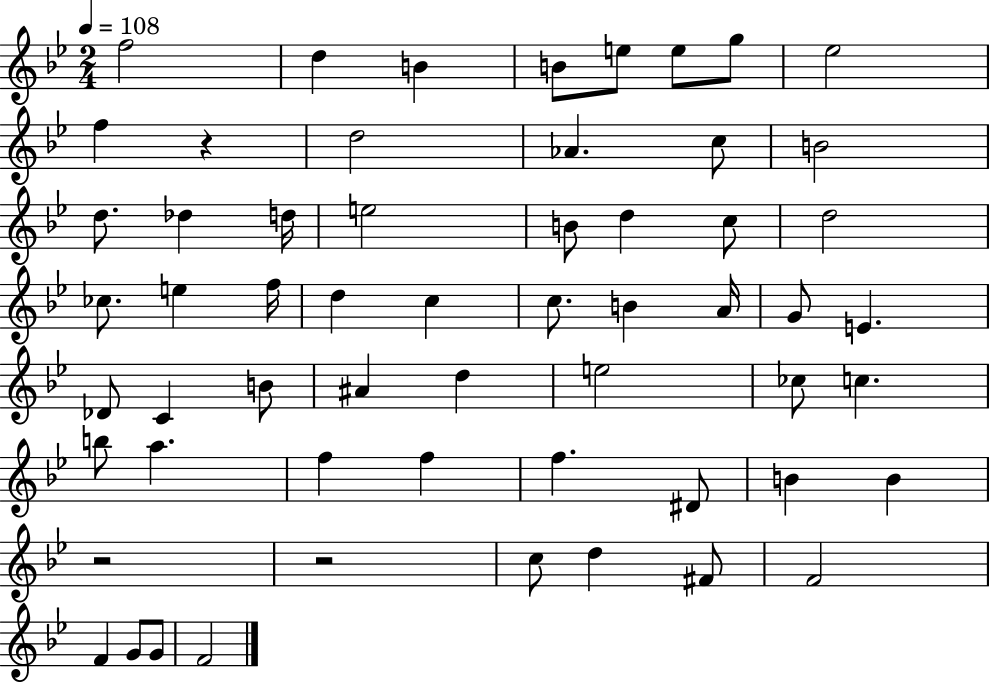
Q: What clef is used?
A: treble